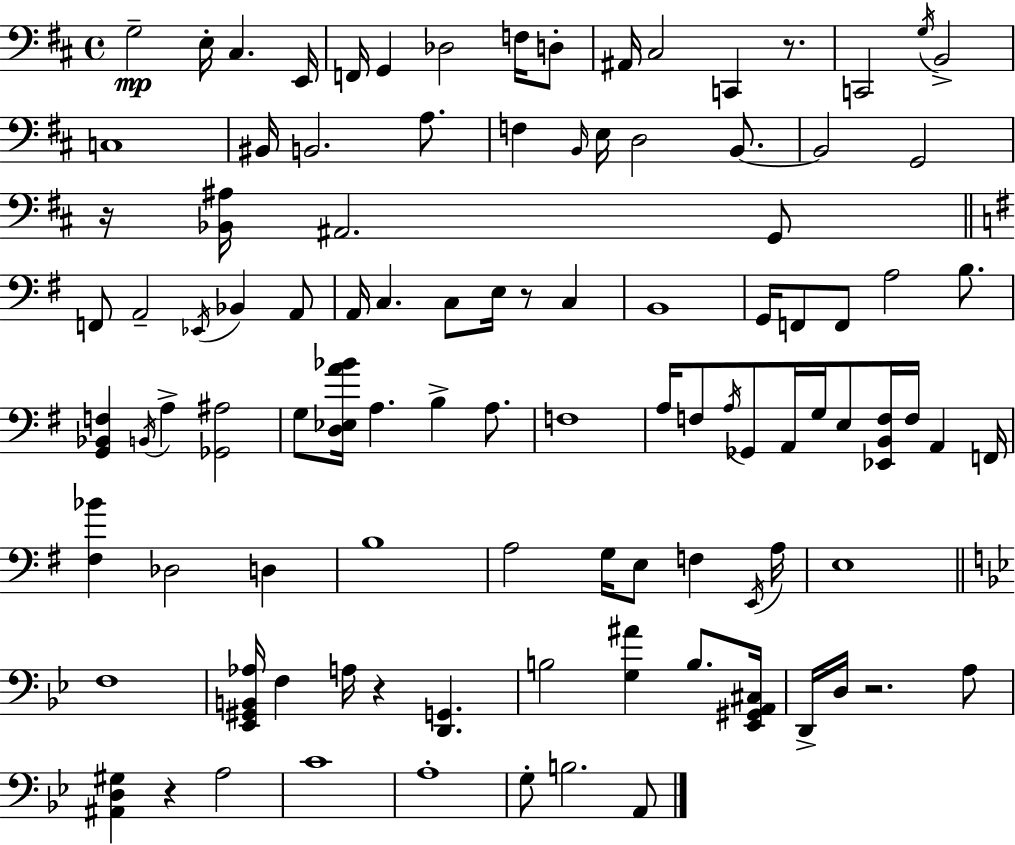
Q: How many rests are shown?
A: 6